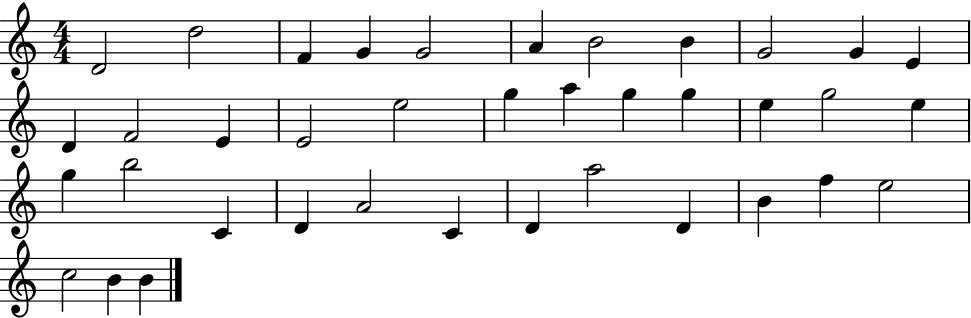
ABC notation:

X:1
T:
M:4/4
L:1/8
K:C
D4 d4 | F2 G2 G4 | A2 B4 B2 | G4 G2 E2 |
D2 F4 E2 | E4 e4 | g2 a2 g2 g2 | e2 g4 e2 |
g2 b4 C2 | D2 A4 C2 | D2 a4 D2 | B2 f2 e4 |
c4 B2 B2 |]